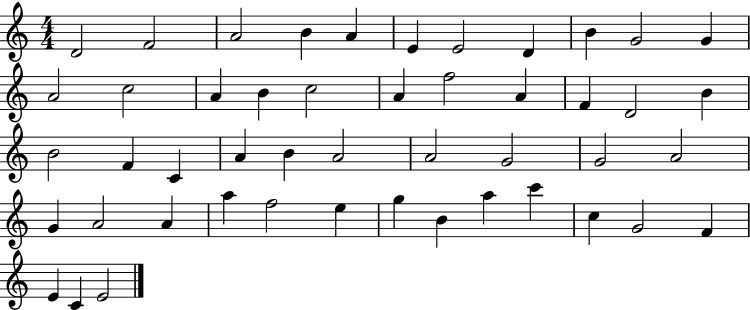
{
  \clef treble
  \numericTimeSignature
  \time 4/4
  \key c \major
  d'2 f'2 | a'2 b'4 a'4 | e'4 e'2 d'4 | b'4 g'2 g'4 | \break a'2 c''2 | a'4 b'4 c''2 | a'4 f''2 a'4 | f'4 d'2 b'4 | \break b'2 f'4 c'4 | a'4 b'4 a'2 | a'2 g'2 | g'2 a'2 | \break g'4 a'2 a'4 | a''4 f''2 e''4 | g''4 b'4 a''4 c'''4 | c''4 g'2 f'4 | \break e'4 c'4 e'2 | \bar "|."
}